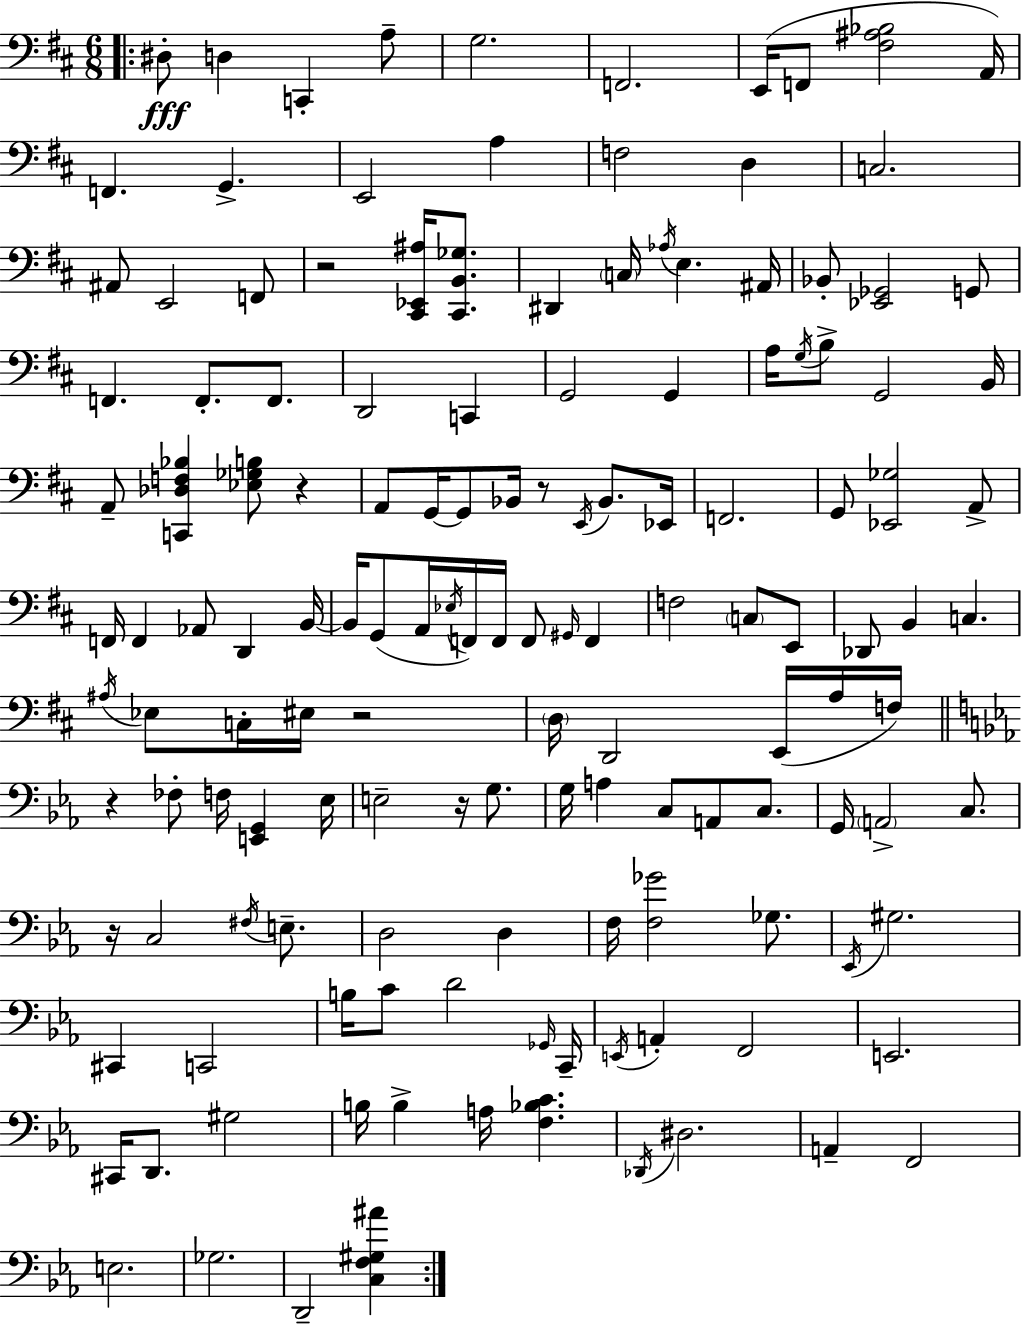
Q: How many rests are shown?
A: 7